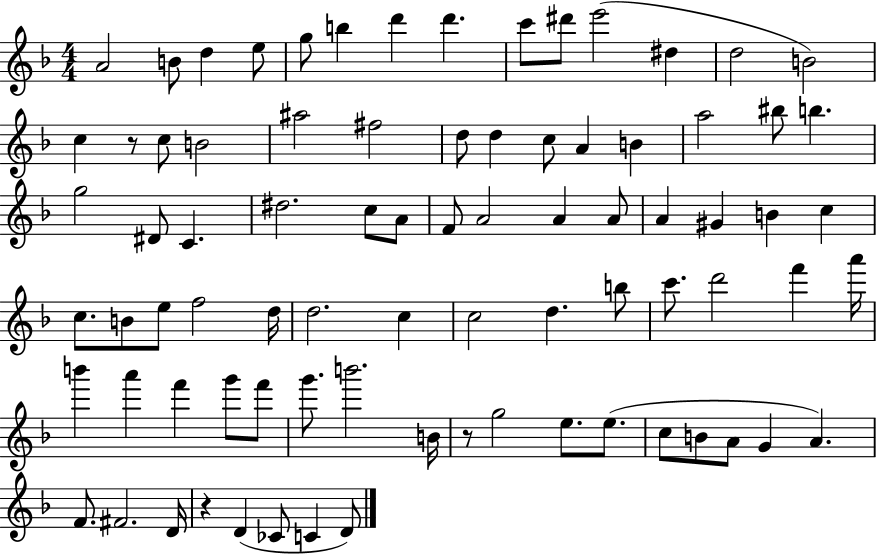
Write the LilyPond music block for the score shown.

{
  \clef treble
  \numericTimeSignature
  \time 4/4
  \key f \major
  a'2 b'8 d''4 e''8 | g''8 b''4 d'''4 d'''4. | c'''8 dis'''8 e'''2( dis''4 | d''2 b'2) | \break c''4 r8 c''8 b'2 | ais''2 fis''2 | d''8 d''4 c''8 a'4 b'4 | a''2 bis''8 b''4. | \break g''2 dis'8 c'4. | dis''2. c''8 a'8 | f'8 a'2 a'4 a'8 | a'4 gis'4 b'4 c''4 | \break c''8. b'8 e''8 f''2 d''16 | d''2. c''4 | c''2 d''4. b''8 | c'''8. d'''2 f'''4 a'''16 | \break b'''4 a'''4 f'''4 g'''8 f'''8 | g'''8. b'''2. b'16 | r8 g''2 e''8. e''8.( | c''8 b'8 a'8 g'4 a'4.) | \break f'8. fis'2. d'16 | r4 d'4( ces'8 c'4 d'8) | \bar "|."
}